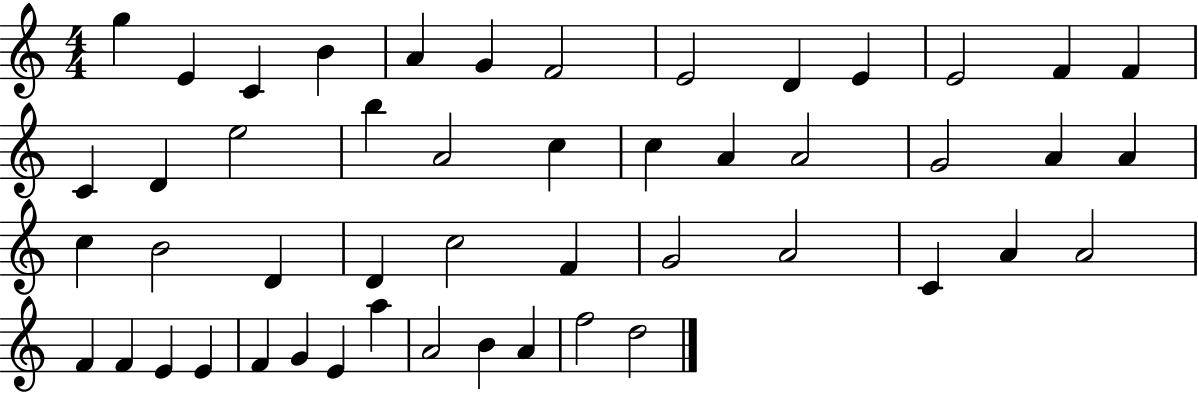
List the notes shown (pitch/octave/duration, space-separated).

G5/q E4/q C4/q B4/q A4/q G4/q F4/h E4/h D4/q E4/q E4/h F4/q F4/q C4/q D4/q E5/h B5/q A4/h C5/q C5/q A4/q A4/h G4/h A4/q A4/q C5/q B4/h D4/q D4/q C5/h F4/q G4/h A4/h C4/q A4/q A4/h F4/q F4/q E4/q E4/q F4/q G4/q E4/q A5/q A4/h B4/q A4/q F5/h D5/h